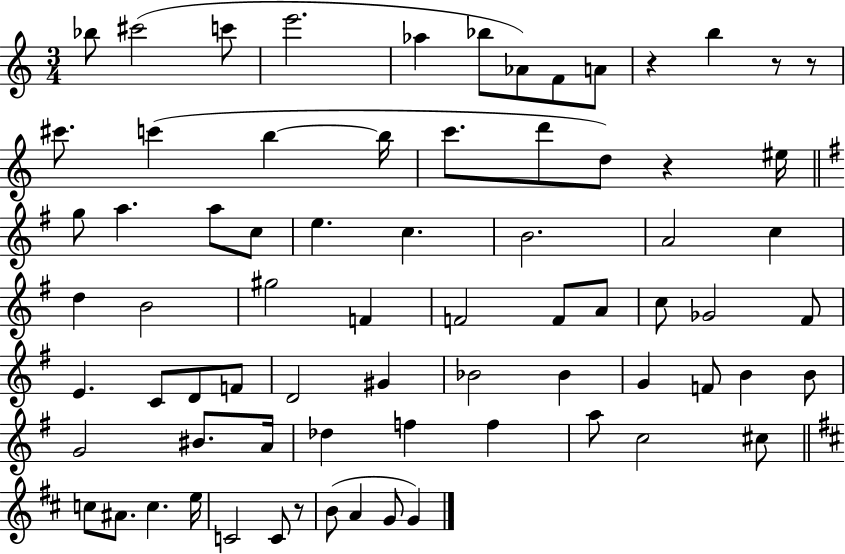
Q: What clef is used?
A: treble